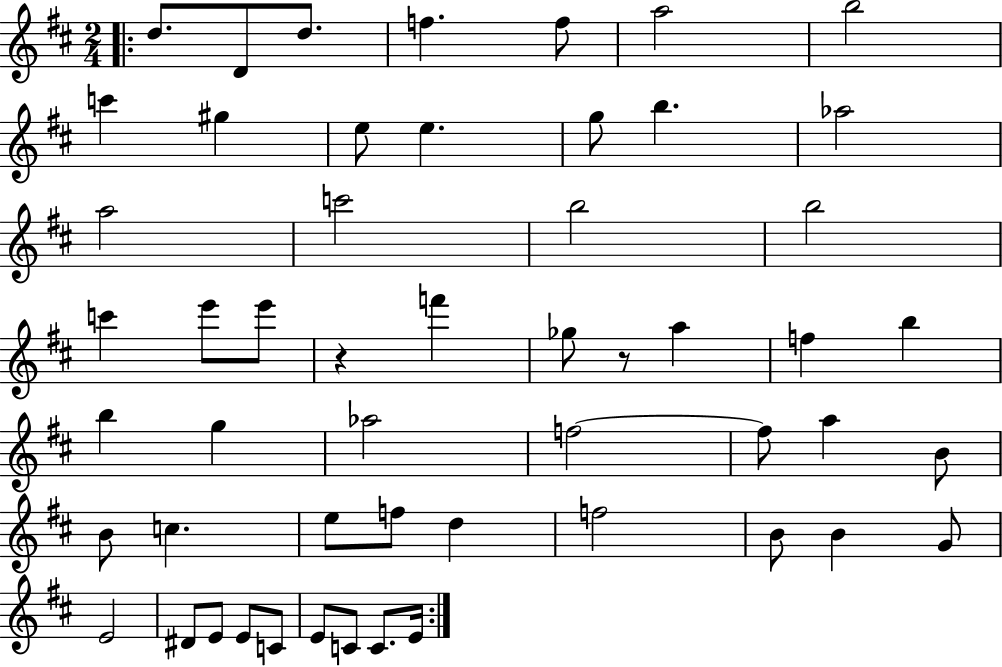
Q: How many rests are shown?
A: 2